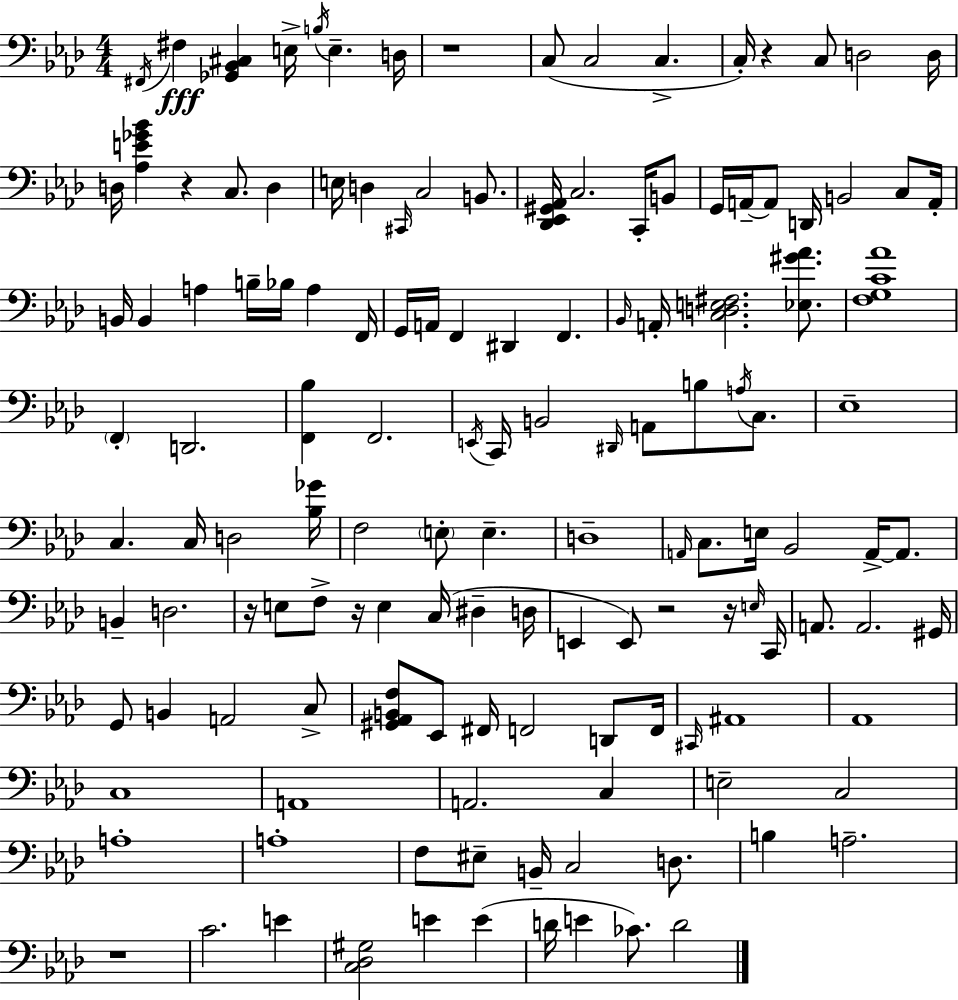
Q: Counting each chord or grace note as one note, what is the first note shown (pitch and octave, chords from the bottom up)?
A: F#2